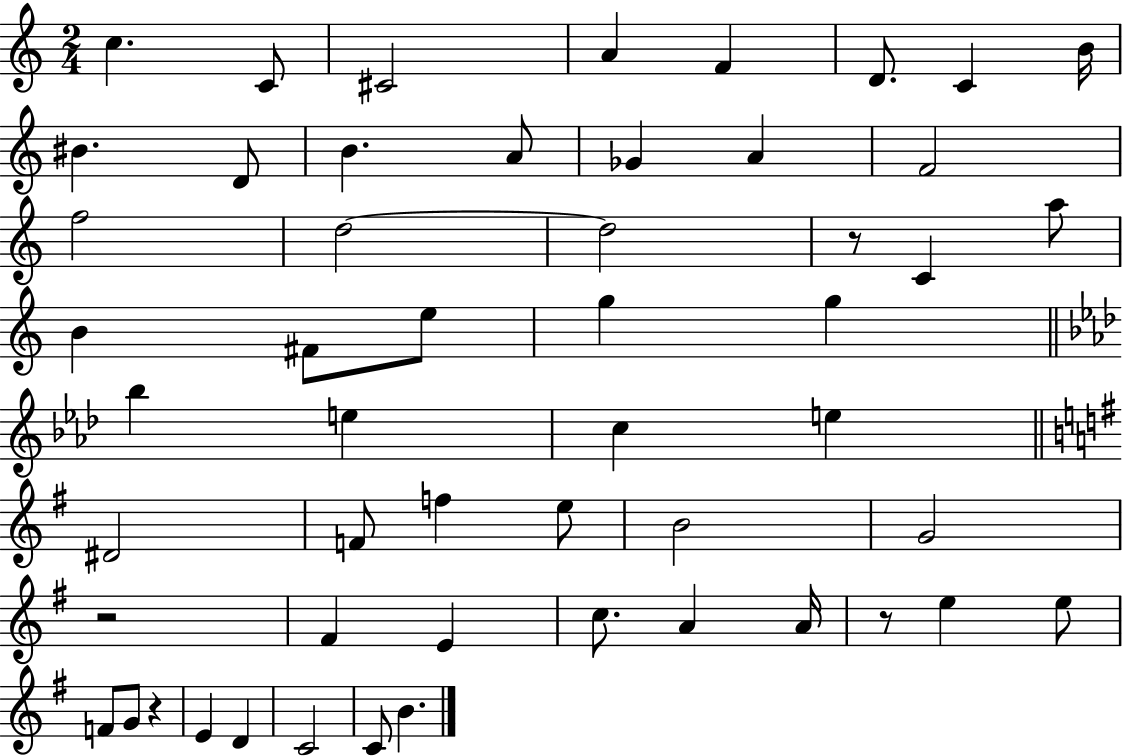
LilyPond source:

{
  \clef treble
  \numericTimeSignature
  \time 2/4
  \key c \major
  c''4. c'8 | cis'2 | a'4 f'4 | d'8. c'4 b'16 | \break bis'4. d'8 | b'4. a'8 | ges'4 a'4 | f'2 | \break f''2 | d''2~ | d''2 | r8 c'4 a''8 | \break b'4 fis'8 e''8 | g''4 g''4 | \bar "||" \break \key aes \major bes''4 e''4 | c''4 e''4 | \bar "||" \break \key g \major dis'2 | f'8 f''4 e''8 | b'2 | g'2 | \break r2 | fis'4 e'4 | c''8. a'4 a'16 | r8 e''4 e''8 | \break f'8 g'8 r4 | e'4 d'4 | c'2 | c'8 b'4. | \break \bar "|."
}